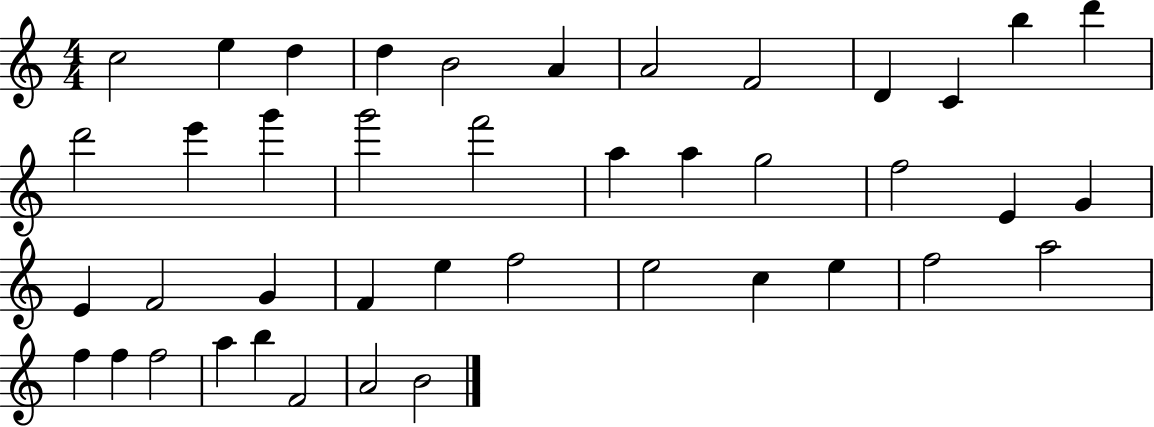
C5/h E5/q D5/q D5/q B4/h A4/q A4/h F4/h D4/q C4/q B5/q D6/q D6/h E6/q G6/q G6/h F6/h A5/q A5/q G5/h F5/h E4/q G4/q E4/q F4/h G4/q F4/q E5/q F5/h E5/h C5/q E5/q F5/h A5/h F5/q F5/q F5/h A5/q B5/q F4/h A4/h B4/h